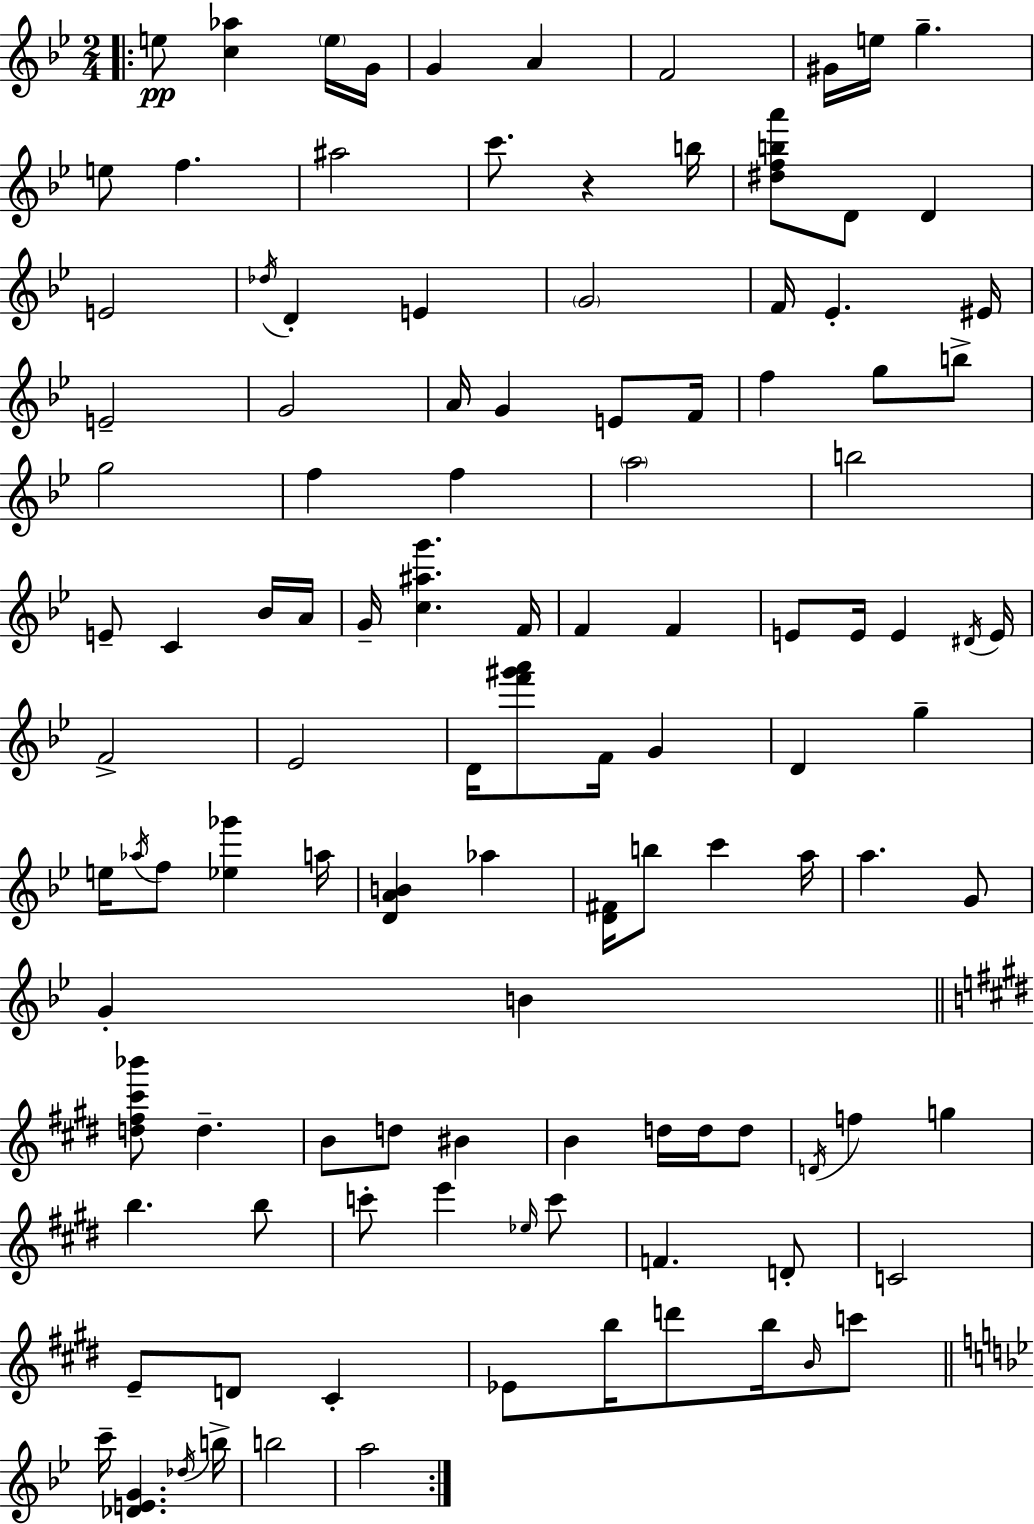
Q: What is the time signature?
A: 2/4